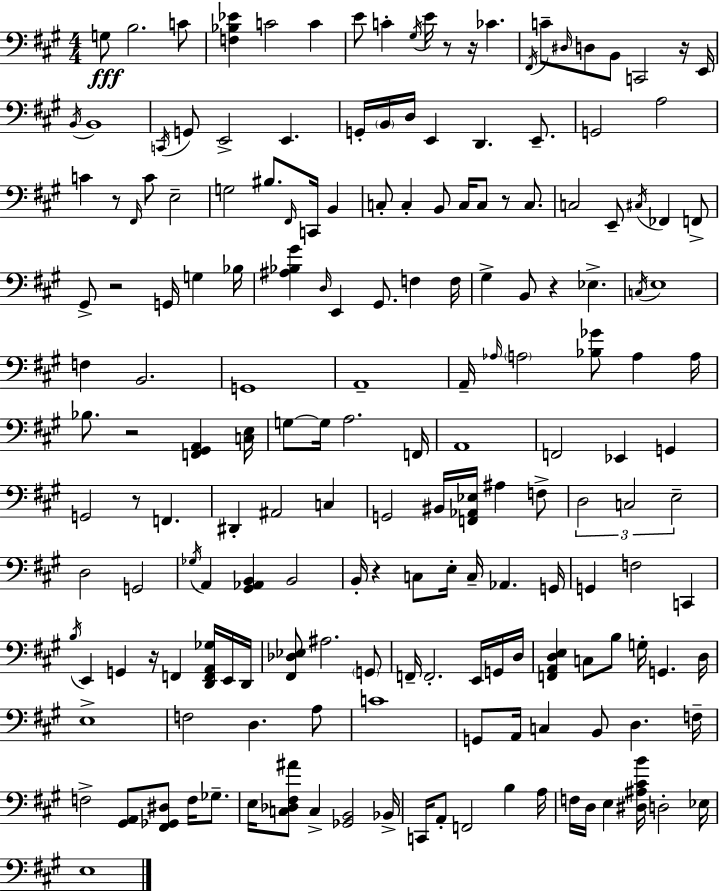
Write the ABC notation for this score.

X:1
T:
M:4/4
L:1/8
K:A clef=bass
!fff!=G, B,6 =C | [=F,_B,_E]2 =C4 =C2 | E .=C2 {/G,/2} E/2 z z/2 _C3 | {/F,,/2} !tenuto!=C {^D,/2} =D, B,, =C,,4 z/2 E,,/2 |
{/B,,/2} B,,8 | {/=C,,/2} =G,, !accent!E,,4 E,,3 | .=G,,/2 B,,/2 D,/2 E,,2 D,,3 !tenuto!E,,3/2 | =G,,4 A,4 |
=C2 z {F,,/2} =C !tenuto!E,4 | =G,4 ^B,3/2 {F,,/2} =C,,/2 =B,,2 | .=C, .=C,2 B,, =C,/2 =C, z =C,3/2 | =C,4 !tenuto!E,, {/^C,/2} _F,,2 !accent!=F,, |
!accent!G,, z4 =G,,/2 =G,2 _B,/2 | [^A,_B,G]2 {D,/2} E,,2 G,,3/2 =F,2 =F,/2 | !accent!G,2 B,, z2 !accent!_E,3 | {/=C,/2} E,8 |
=F,2 B,,6 | =G,,8 | !tenuto!A,,8 | !tenuto!A,,/2 {_A,/2} =A,4 [_B,_G] =A,2 =A,/2 |
_B,3/2 z4 [=F,,G,,A,,]2 [=C,E,]/2 | =G,- =G,/2 A,6 =F,,/2 | A,,8 | =F,,4 _E,,2 =G,,2 |
=G,,4 z =F,,3 | .^D,,2 ^A,,4 =C,2 | =G,,4 ^B,,/2 [=F,,_A,,_E,]/2 ^A,2 !accent!=F, | (3D,4 =C,4 !tenuto!E,4 |
D,4 =G,,4 | {/_G,/2} A,,2 [^G,,_A,,B,,]2 B,,4 | .B,,/2 z2 =C, .E,/2 !tenuto!=C,/2 _A,,3 =G,,/2 | =G,,2 =F,4 =C,,2 |
{/B,/2} E,,2 =G,,2 z/2 =F,,2 [D,,=F,,A,,_G,]/2 E,,/2 D,,/2 | [F,,_D,_E,] ^A,6 =G,, | !tenuto!=F,,/2 .=F,,6 E,,/2 =G,,/2 D,/2 | [=F,,A,,D,E,]2 =C, B, .=G,/2 =G,,3 D,/2 |
!accent!E,8 | =F,4 D,3 A, | =C8 | =G,, A,,/2 =C,2 B,, D,3 !tenuto!=F,/2 |
!accent!=F,4 [G,,A,,] [^F,,_G,,^D,] =F,/2 !tenuto!_G,3/2 | E,/2 [=C,_D,F,^A] !accent!=C,2 [_G,,B,,]4 !accent!_B,,/2 | =C,,/2 .A,, =F,,4 B,2 A,/2 | =F,/2 D,/2 E,2 [^D,^A,CB]/2 .=D,4 _E,/2 |
E,8 |]